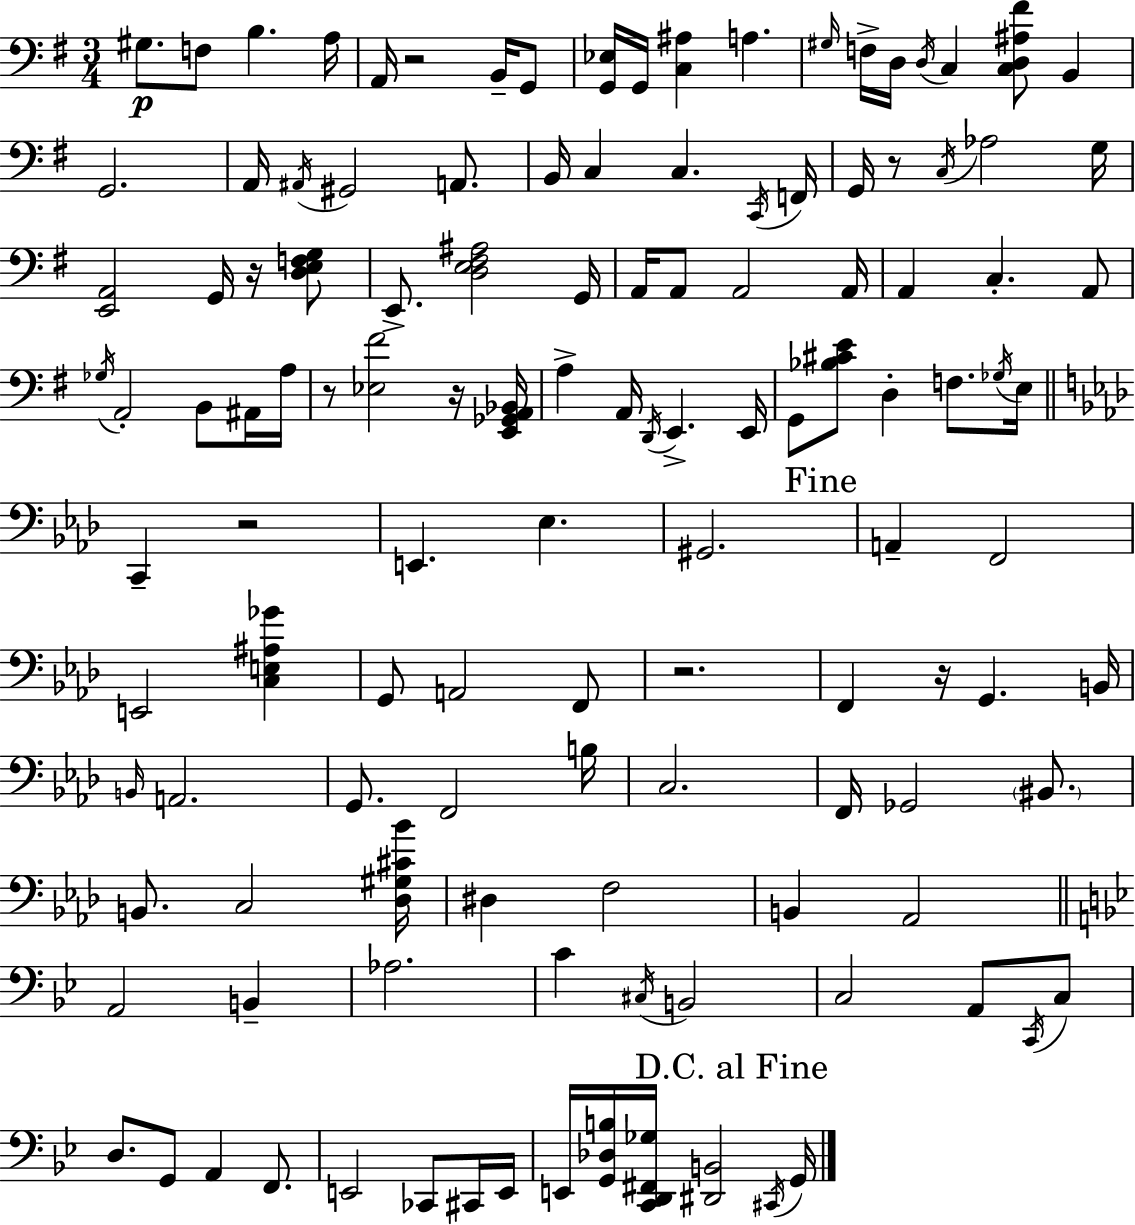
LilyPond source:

{
  \clef bass
  \numericTimeSignature
  \time 3/4
  \key g \major
  gis8.\p f8 b4. a16 | a,16 r2 b,16-- g,8 | <g, ees>16 g,16 <c ais>4 a4. | \grace { gis16 } f16-> d16 \acciaccatura { d16 } c4 <c d ais fis'>8 b,4 | \break g,2. | a,16 \acciaccatura { ais,16 } gis,2 a,8. | b,16 c4 c4. \acciaccatura { c,16 } f,16 | g,16 r8 \acciaccatura { c16 } aes2 g16 | \break <e, a,>2 g,16 r16 <d e f g>8 | e,8.-> <d e fis ais>2 g,16 | a,16 a,8 a,2 a,16 | a,4 c4.-. a,8 | \break \acciaccatura { ges16 } a,2-. b,8 ais,16 a16 | r8 <ees fis'>2 r16 <e, ges, a, bes,>16 | a4-> a,16 \acciaccatura { d,16 } e,4.-> e,16 | g,8 <bes cis' e'>8 d4-. f8. \acciaccatura { ges16 } e16 | \break \bar "||" \break \key aes \major c,4-- r2 | e,4. ees4. | gis,2. | \once \override Score.RehearsalMark.break-visibility = #begin-of-line-invisible \once \override Score.RehearsalMark.self-alignment-X = #RIGHT \mark "Fine" a,4-- f,2 | \break e,2 <c e ais ges'>4 | g,8 a,2 f,8 | r2. | f,4 r16 g,4. b,16 | \break \grace { b,16 } a,2. | g,8. f,2 b16 | c2. | f,16 ges,2 \parenthesize bis,8. | \break b,8. c2 <des gis cis' bes'>16 | dis4 f2 | b,4 aes,2 | \bar "||" \break \key bes \major a,2 b,4-- | aes2. | c'4 \acciaccatura { cis16 } b,2 | c2 a,8 \acciaccatura { c,16 } c8 | \break d8. g,8 a,4 f,8. | e,2 ces,8 cis,16 e,16 | e,16 <g, des b>16 <c, d, fis, ges>16 <dis, b,>2 \acciaccatura { cis,16 } g,16 | \once \override Score.RehearsalMark.break-visibility = #begin-of-line-invisible \once \override Score.RehearsalMark.self-alignment-X = #RIGHT \mark "D.C. al Fine" \bar "|."
}